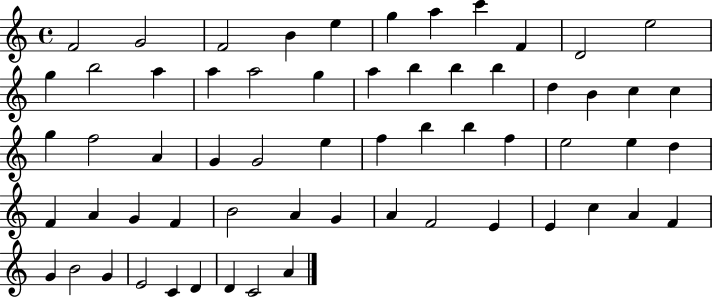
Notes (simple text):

F4/h G4/h F4/h B4/q E5/q G5/q A5/q C6/q F4/q D4/h E5/h G5/q B5/h A5/q A5/q A5/h G5/q A5/q B5/q B5/q B5/q D5/q B4/q C5/q C5/q G5/q F5/h A4/q G4/q G4/h E5/q F5/q B5/q B5/q F5/q E5/h E5/q D5/q F4/q A4/q G4/q F4/q B4/h A4/q G4/q A4/q F4/h E4/q E4/q C5/q A4/q F4/q G4/q B4/h G4/q E4/h C4/q D4/q D4/q C4/h A4/q